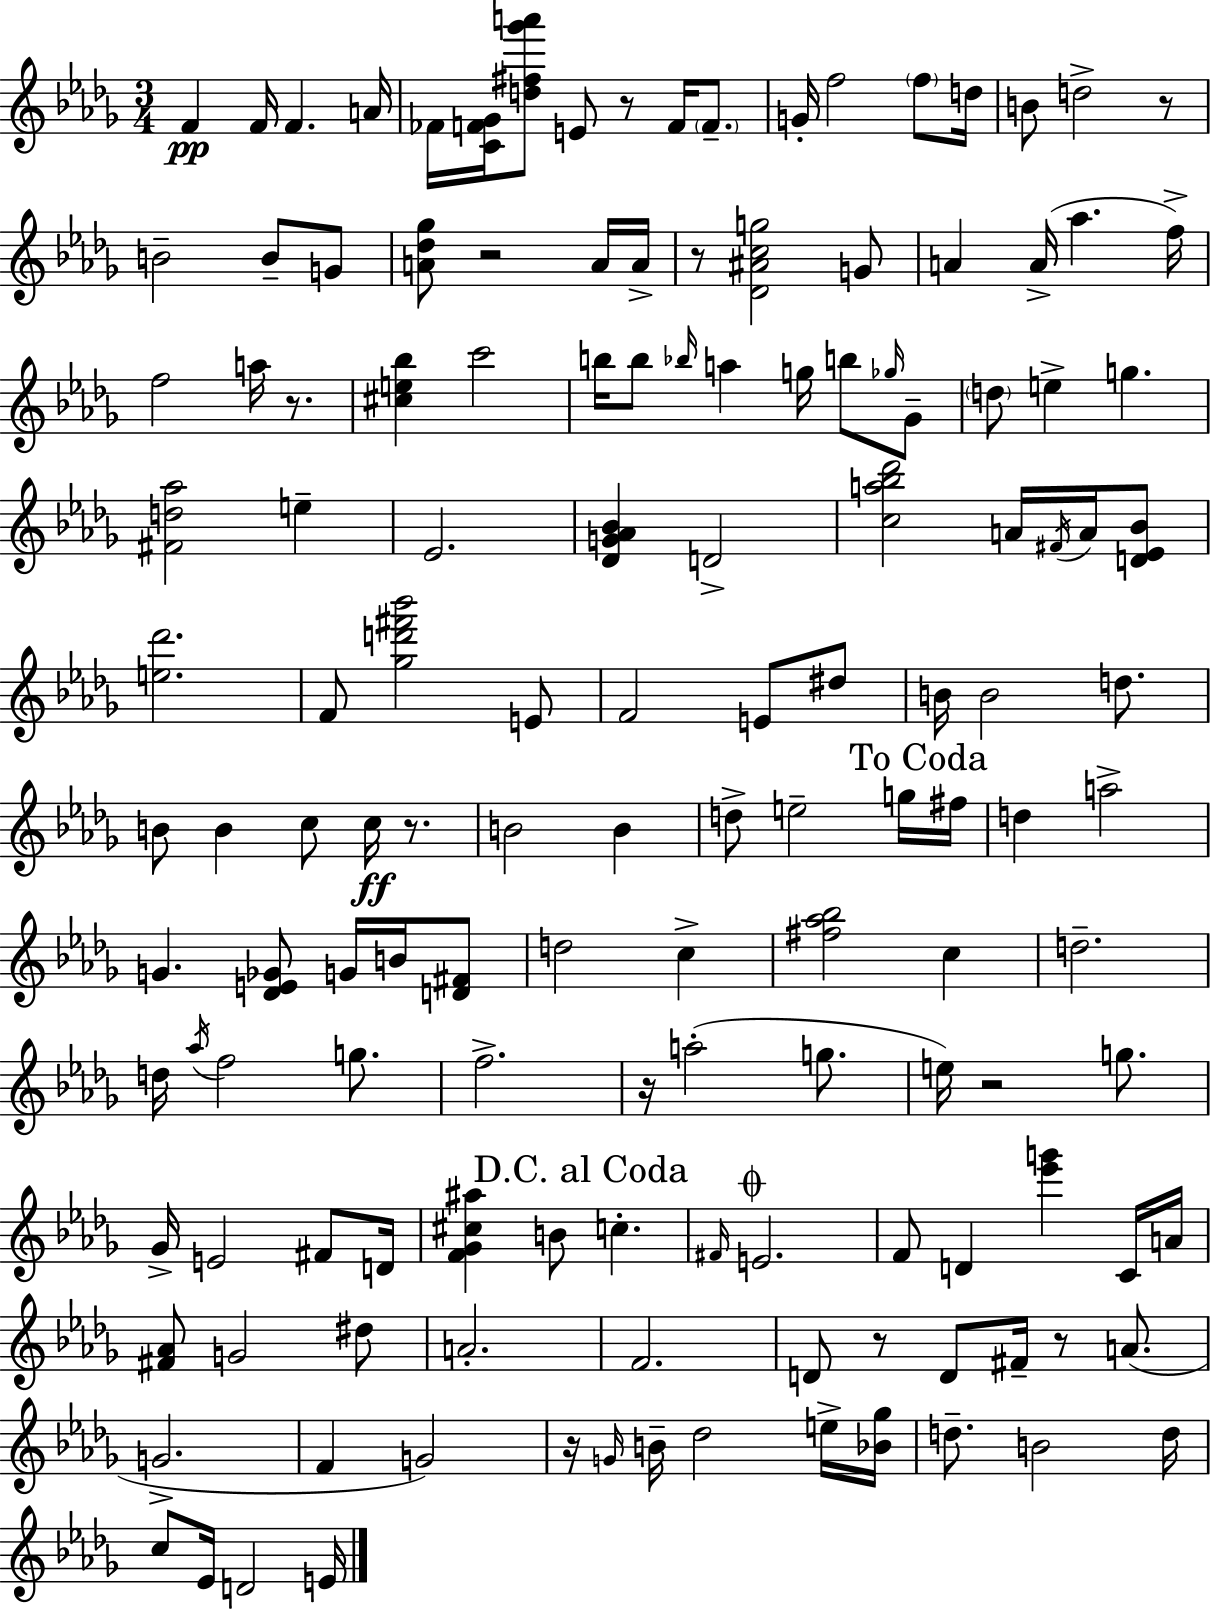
X:1
T:
M:3/4
L:1/8
K:Bbm
!pp!F2 F/2 F3 =A/2 | _F/2 [C=FG]/2 [=d^fg'=a'] =E z =F/2 !tenuto!=F3/2 | .=G/2 f4 f =d/2 | =B !accent!=d4 z |
!tenuto!=B4 !tenuto!=B =G | [=Adg] z4 =A/2 !accent!=A/2 | z [D^Ac=g]4 =G | =A2 (!accent!=A/2 _a3 !accent!f/2) |
f4 =a/2 z3/2 | [^c=eb]2 =c'4 | =b/2 =b {_b/2} =a2 =g/2 =b {_g/2} !tenuto!_G | =d !accent!=e2 =g3 |
[^F=da]4 !tenuto!=e2 | E6 | [D=GAB]2 !accent!=D4 | [c=abd']4 =A/2 {/^F/2} =A/2 [=DEB] |
[=ed']6 | F [g=d'^f'b']4 =E | F4 =E ^d | =B/2 =B4 =d3/2 |
=B =B2 c !ff!c/2 z3/2 | =B4 =B2 | !accent!=d !tenuto!=e4 =g/2 ^f/2 "^To Coda"| =d2 !accent!=a4 |
=G3 [D=E_G] =G/2 =B/2 [=D^F] | =d4 !accent!c2 | [^fab]4 c2 | !tenuto!=d6 |
=d/2 {/a/2} f4 =g3/2 | !accent!f6 | z/2 (.=a4 =g3/2 | =e/2) z4 =g3/2 |
!accent!G/2 =E4 ^F =D/2 | [FG^c^a]2 =B .=c3 "^D.C. al Coda"| {^F/2} !coda!=E6 | F =D2 [e'=g']2 C/2 =A/2 |
[^FA] =G4 ^d | .=A6 | F6 | =D z =D !tenuto!^F/2 z (=A3/2 |
!accent!=G6 | F2 =G4) | z/2 {=G/2} !tenuto!=B/2 d4 !accent!=e/2 [_B_g]/2 | !tenuto!=d3/2 =B4 =d/2 |
c E/2 =D4 =E/2 |]